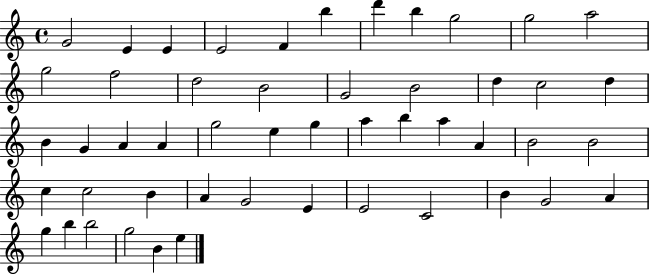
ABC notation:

X:1
T:
M:C
L:1/8
K:C
G4 E2 E2 | E4 F2 b2 | d'2 b2 g4 | g4 a4 |
g4 f4 | d4 B4 | G4 B4 | d2 c4 d2 |
B2 G2 A2 A2 | g4 e2 g2 | a2 b2 a2 A2 | B4 B4 |
c2 c4 B2 | A2 G4 E2 | E4 C4 | B2 G4 A2 |
g2 b2 b4 | g4 B2 e2 |]